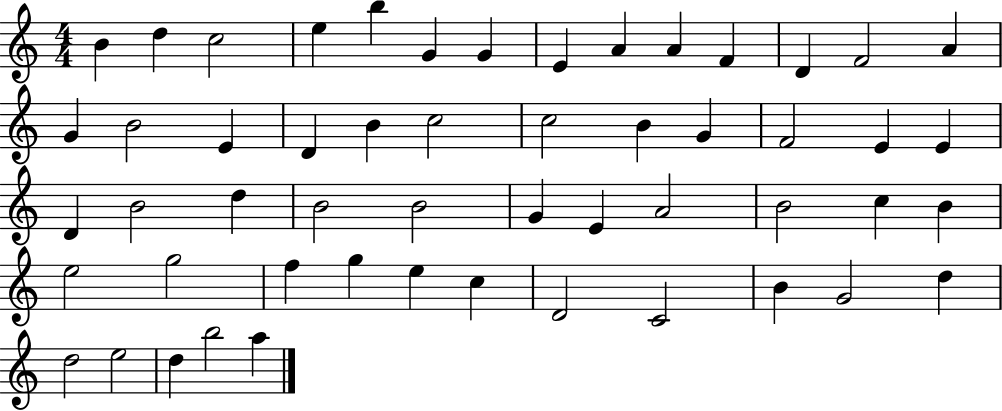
B4/q D5/q C5/h E5/q B5/q G4/q G4/q E4/q A4/q A4/q F4/q D4/q F4/h A4/q G4/q B4/h E4/q D4/q B4/q C5/h C5/h B4/q G4/q F4/h E4/q E4/q D4/q B4/h D5/q B4/h B4/h G4/q E4/q A4/h B4/h C5/q B4/q E5/h G5/h F5/q G5/q E5/q C5/q D4/h C4/h B4/q G4/h D5/q D5/h E5/h D5/q B5/h A5/q